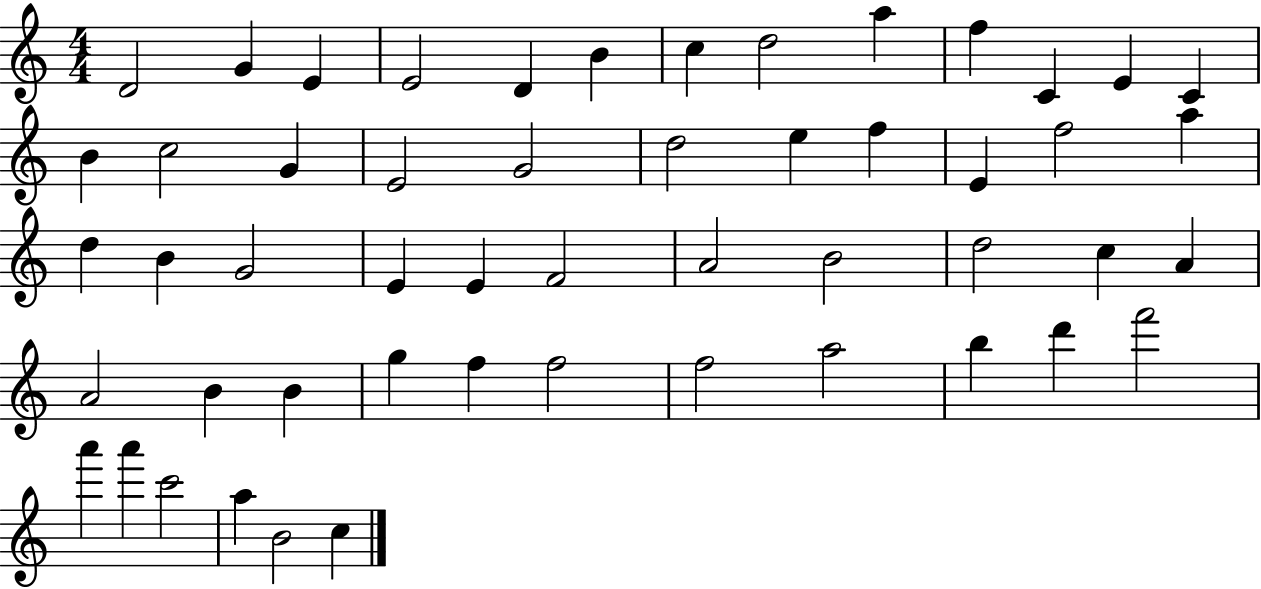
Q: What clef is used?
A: treble